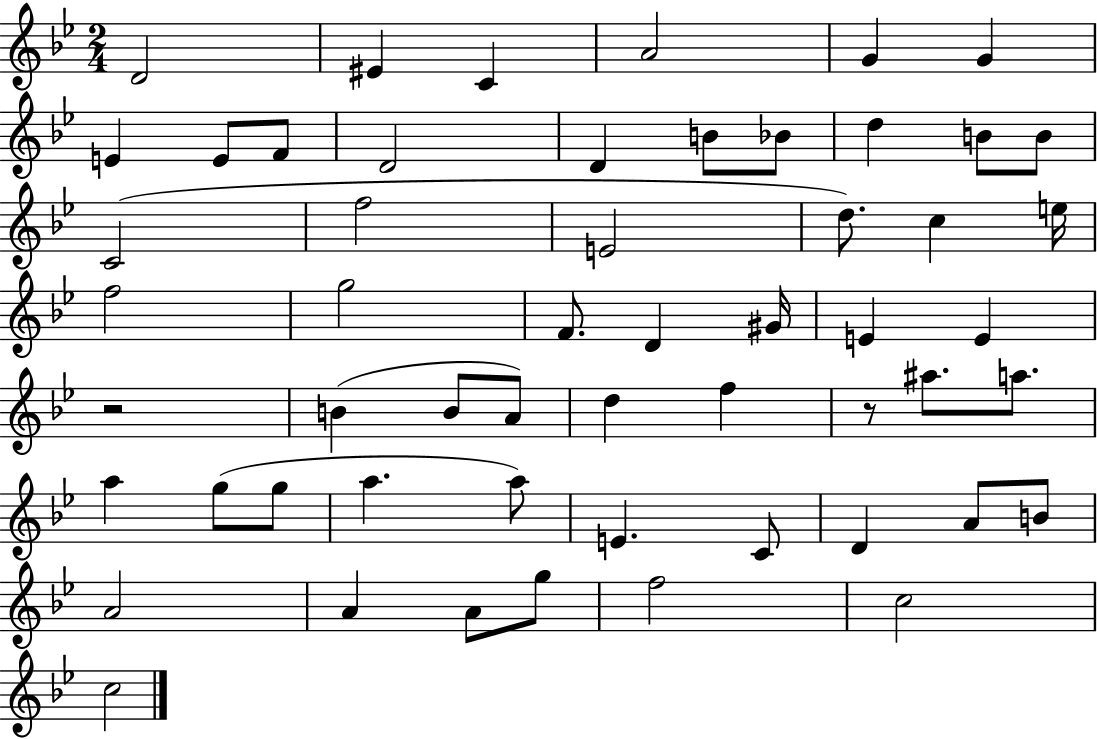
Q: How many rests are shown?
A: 2